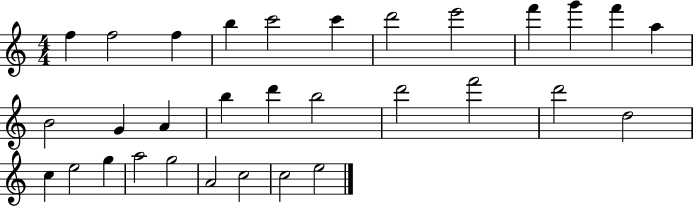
X:1
T:
M:4/4
L:1/8
K:C
f2 f4 f2 | b2 c'4 c'2 | d'4 e'4 | f'2 g'2 f'2 a2 |
B4 G2 A2 | b2 d'2 b4 | d'4 f'4 | d'4 d4 |
c2 e4 g2 | a4 g4 | A4 c4 | c4 e4 |]